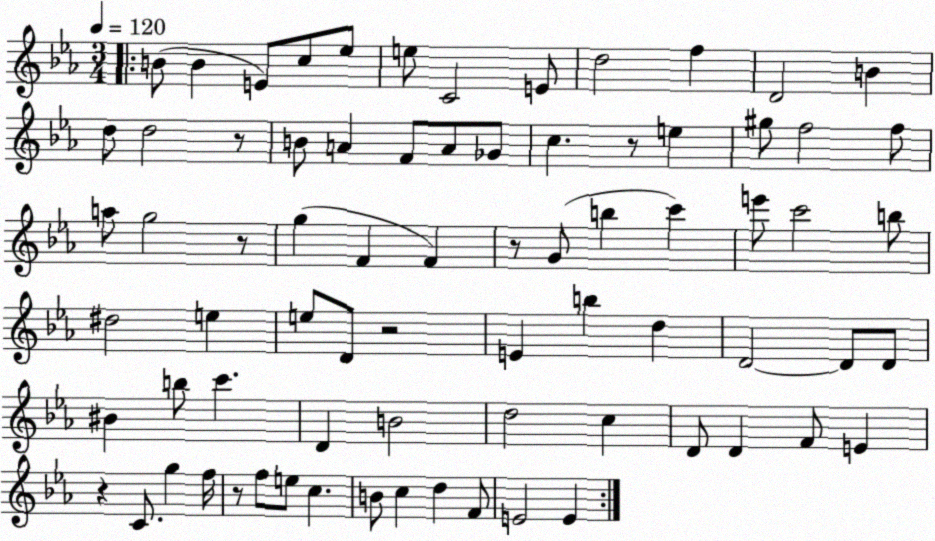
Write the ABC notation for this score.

X:1
T:
M:3/4
L:1/8
Q:1/4=120
K:Eb
|: (=B =B2 =E) c _e | =e C4 =E | d4 f2 | D4 =B2 |
d d4 z | =B =A2 F =A _G | c3 z =e2 | ^g f4 f |
=a g4 z | (g2 F2 F2) | z (G =b2 c'2) | =e' c'4 =b |
^d4 =e2 | =e D z4 | =E2 =b2 d2 | D4- D D |
^B2 =b c'3 | D2 =B4 | d4 c2 | D D2 F =E2 |
z2 C3/2 g2 f/2 | z f =e c3 | =B c2 d2 F | =E4 =E2 :|